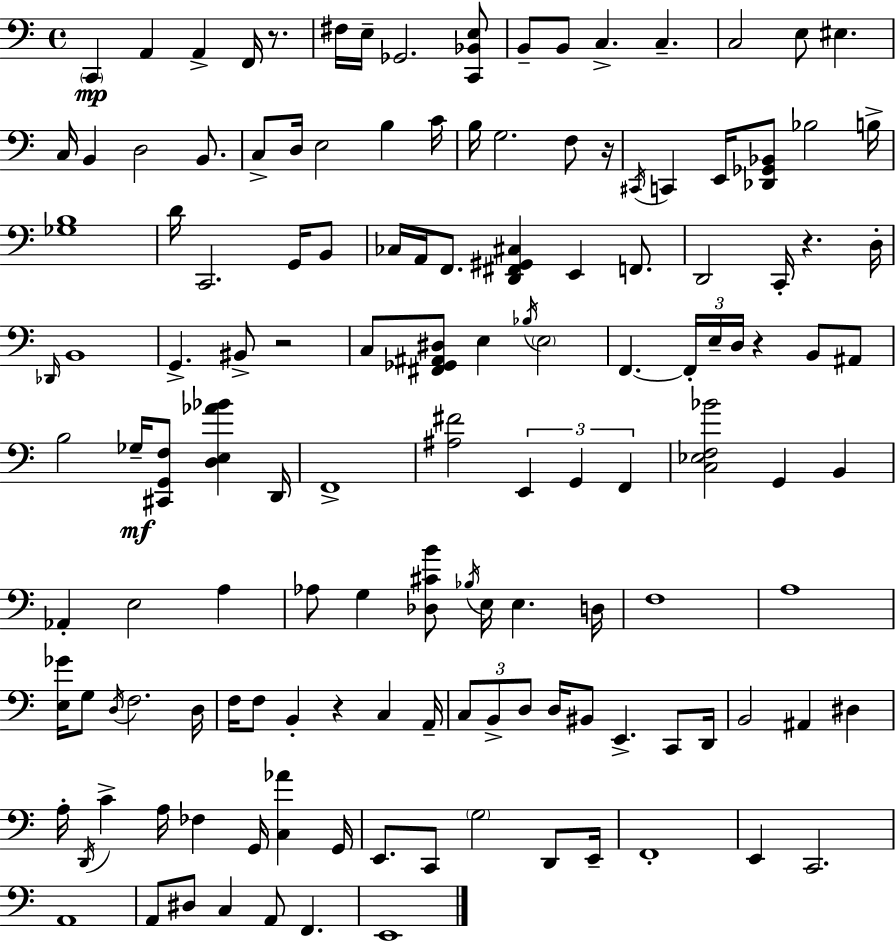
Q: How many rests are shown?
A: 6